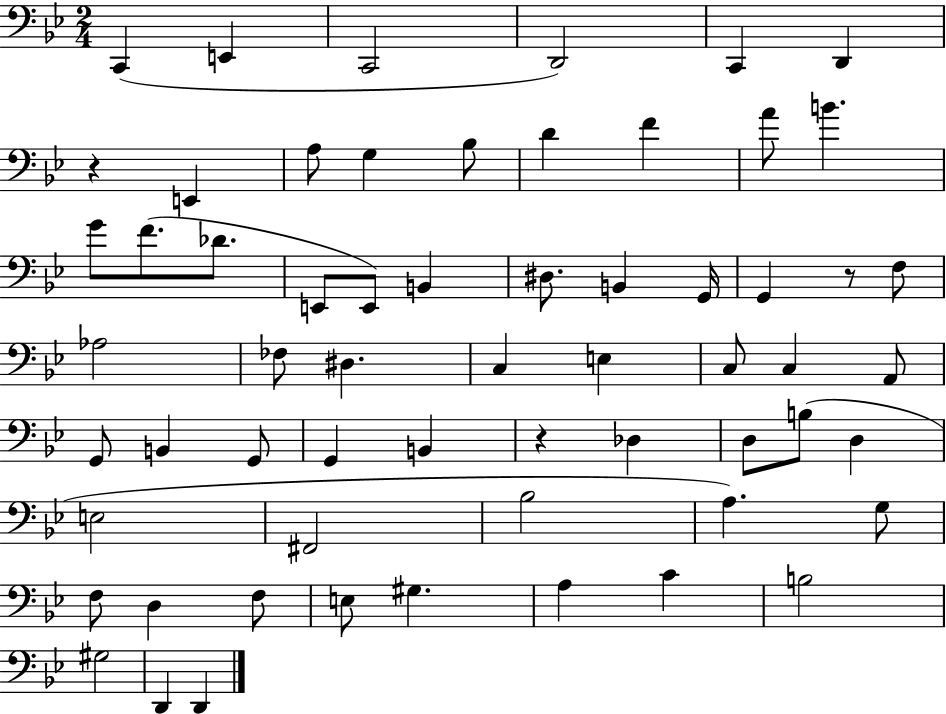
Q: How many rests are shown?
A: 3